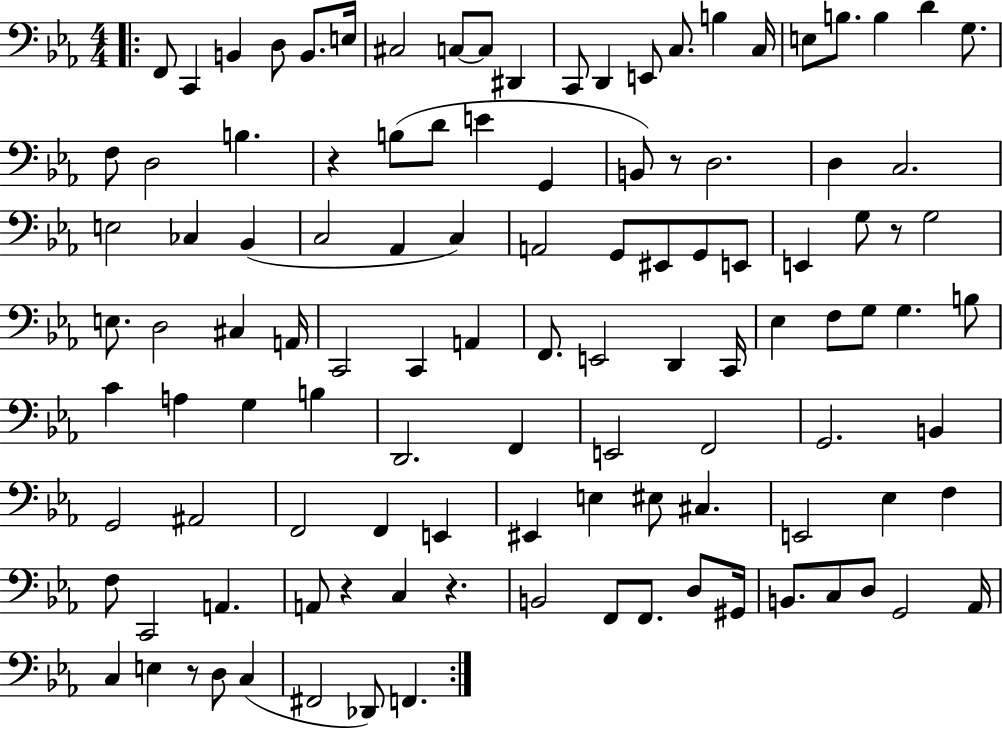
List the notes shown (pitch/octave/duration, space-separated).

F2/e C2/q B2/q D3/e B2/e. E3/s C#3/h C3/e C3/e D#2/q C2/e D2/q E2/e C3/e. B3/q C3/s E3/e B3/e. B3/q D4/q G3/e. F3/e D3/h B3/q. R/q B3/e D4/e E4/q G2/q B2/e R/e D3/h. D3/q C3/h. E3/h Cb3/q Bb2/q C3/h Ab2/q C3/q A2/h G2/e E#2/e G2/e E2/e E2/q G3/e R/e G3/h E3/e. D3/h C#3/q A2/s C2/h C2/q A2/q F2/e. E2/h D2/q C2/s Eb3/q F3/e G3/e G3/q. B3/e C4/q A3/q G3/q B3/q D2/h. F2/q E2/h F2/h G2/h. B2/q G2/h A#2/h F2/h F2/q E2/q E#2/q E3/q E#3/e C#3/q. E2/h Eb3/q F3/q F3/e C2/h A2/q. A2/e R/q C3/q R/q. B2/h F2/e F2/e. D3/e G#2/s B2/e. C3/e D3/e G2/h Ab2/s C3/q E3/q R/e D3/e C3/q F#2/h Db2/e F2/q.